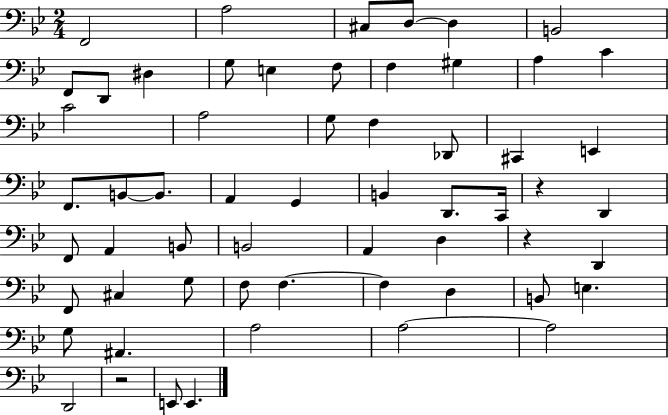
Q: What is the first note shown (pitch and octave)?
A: F2